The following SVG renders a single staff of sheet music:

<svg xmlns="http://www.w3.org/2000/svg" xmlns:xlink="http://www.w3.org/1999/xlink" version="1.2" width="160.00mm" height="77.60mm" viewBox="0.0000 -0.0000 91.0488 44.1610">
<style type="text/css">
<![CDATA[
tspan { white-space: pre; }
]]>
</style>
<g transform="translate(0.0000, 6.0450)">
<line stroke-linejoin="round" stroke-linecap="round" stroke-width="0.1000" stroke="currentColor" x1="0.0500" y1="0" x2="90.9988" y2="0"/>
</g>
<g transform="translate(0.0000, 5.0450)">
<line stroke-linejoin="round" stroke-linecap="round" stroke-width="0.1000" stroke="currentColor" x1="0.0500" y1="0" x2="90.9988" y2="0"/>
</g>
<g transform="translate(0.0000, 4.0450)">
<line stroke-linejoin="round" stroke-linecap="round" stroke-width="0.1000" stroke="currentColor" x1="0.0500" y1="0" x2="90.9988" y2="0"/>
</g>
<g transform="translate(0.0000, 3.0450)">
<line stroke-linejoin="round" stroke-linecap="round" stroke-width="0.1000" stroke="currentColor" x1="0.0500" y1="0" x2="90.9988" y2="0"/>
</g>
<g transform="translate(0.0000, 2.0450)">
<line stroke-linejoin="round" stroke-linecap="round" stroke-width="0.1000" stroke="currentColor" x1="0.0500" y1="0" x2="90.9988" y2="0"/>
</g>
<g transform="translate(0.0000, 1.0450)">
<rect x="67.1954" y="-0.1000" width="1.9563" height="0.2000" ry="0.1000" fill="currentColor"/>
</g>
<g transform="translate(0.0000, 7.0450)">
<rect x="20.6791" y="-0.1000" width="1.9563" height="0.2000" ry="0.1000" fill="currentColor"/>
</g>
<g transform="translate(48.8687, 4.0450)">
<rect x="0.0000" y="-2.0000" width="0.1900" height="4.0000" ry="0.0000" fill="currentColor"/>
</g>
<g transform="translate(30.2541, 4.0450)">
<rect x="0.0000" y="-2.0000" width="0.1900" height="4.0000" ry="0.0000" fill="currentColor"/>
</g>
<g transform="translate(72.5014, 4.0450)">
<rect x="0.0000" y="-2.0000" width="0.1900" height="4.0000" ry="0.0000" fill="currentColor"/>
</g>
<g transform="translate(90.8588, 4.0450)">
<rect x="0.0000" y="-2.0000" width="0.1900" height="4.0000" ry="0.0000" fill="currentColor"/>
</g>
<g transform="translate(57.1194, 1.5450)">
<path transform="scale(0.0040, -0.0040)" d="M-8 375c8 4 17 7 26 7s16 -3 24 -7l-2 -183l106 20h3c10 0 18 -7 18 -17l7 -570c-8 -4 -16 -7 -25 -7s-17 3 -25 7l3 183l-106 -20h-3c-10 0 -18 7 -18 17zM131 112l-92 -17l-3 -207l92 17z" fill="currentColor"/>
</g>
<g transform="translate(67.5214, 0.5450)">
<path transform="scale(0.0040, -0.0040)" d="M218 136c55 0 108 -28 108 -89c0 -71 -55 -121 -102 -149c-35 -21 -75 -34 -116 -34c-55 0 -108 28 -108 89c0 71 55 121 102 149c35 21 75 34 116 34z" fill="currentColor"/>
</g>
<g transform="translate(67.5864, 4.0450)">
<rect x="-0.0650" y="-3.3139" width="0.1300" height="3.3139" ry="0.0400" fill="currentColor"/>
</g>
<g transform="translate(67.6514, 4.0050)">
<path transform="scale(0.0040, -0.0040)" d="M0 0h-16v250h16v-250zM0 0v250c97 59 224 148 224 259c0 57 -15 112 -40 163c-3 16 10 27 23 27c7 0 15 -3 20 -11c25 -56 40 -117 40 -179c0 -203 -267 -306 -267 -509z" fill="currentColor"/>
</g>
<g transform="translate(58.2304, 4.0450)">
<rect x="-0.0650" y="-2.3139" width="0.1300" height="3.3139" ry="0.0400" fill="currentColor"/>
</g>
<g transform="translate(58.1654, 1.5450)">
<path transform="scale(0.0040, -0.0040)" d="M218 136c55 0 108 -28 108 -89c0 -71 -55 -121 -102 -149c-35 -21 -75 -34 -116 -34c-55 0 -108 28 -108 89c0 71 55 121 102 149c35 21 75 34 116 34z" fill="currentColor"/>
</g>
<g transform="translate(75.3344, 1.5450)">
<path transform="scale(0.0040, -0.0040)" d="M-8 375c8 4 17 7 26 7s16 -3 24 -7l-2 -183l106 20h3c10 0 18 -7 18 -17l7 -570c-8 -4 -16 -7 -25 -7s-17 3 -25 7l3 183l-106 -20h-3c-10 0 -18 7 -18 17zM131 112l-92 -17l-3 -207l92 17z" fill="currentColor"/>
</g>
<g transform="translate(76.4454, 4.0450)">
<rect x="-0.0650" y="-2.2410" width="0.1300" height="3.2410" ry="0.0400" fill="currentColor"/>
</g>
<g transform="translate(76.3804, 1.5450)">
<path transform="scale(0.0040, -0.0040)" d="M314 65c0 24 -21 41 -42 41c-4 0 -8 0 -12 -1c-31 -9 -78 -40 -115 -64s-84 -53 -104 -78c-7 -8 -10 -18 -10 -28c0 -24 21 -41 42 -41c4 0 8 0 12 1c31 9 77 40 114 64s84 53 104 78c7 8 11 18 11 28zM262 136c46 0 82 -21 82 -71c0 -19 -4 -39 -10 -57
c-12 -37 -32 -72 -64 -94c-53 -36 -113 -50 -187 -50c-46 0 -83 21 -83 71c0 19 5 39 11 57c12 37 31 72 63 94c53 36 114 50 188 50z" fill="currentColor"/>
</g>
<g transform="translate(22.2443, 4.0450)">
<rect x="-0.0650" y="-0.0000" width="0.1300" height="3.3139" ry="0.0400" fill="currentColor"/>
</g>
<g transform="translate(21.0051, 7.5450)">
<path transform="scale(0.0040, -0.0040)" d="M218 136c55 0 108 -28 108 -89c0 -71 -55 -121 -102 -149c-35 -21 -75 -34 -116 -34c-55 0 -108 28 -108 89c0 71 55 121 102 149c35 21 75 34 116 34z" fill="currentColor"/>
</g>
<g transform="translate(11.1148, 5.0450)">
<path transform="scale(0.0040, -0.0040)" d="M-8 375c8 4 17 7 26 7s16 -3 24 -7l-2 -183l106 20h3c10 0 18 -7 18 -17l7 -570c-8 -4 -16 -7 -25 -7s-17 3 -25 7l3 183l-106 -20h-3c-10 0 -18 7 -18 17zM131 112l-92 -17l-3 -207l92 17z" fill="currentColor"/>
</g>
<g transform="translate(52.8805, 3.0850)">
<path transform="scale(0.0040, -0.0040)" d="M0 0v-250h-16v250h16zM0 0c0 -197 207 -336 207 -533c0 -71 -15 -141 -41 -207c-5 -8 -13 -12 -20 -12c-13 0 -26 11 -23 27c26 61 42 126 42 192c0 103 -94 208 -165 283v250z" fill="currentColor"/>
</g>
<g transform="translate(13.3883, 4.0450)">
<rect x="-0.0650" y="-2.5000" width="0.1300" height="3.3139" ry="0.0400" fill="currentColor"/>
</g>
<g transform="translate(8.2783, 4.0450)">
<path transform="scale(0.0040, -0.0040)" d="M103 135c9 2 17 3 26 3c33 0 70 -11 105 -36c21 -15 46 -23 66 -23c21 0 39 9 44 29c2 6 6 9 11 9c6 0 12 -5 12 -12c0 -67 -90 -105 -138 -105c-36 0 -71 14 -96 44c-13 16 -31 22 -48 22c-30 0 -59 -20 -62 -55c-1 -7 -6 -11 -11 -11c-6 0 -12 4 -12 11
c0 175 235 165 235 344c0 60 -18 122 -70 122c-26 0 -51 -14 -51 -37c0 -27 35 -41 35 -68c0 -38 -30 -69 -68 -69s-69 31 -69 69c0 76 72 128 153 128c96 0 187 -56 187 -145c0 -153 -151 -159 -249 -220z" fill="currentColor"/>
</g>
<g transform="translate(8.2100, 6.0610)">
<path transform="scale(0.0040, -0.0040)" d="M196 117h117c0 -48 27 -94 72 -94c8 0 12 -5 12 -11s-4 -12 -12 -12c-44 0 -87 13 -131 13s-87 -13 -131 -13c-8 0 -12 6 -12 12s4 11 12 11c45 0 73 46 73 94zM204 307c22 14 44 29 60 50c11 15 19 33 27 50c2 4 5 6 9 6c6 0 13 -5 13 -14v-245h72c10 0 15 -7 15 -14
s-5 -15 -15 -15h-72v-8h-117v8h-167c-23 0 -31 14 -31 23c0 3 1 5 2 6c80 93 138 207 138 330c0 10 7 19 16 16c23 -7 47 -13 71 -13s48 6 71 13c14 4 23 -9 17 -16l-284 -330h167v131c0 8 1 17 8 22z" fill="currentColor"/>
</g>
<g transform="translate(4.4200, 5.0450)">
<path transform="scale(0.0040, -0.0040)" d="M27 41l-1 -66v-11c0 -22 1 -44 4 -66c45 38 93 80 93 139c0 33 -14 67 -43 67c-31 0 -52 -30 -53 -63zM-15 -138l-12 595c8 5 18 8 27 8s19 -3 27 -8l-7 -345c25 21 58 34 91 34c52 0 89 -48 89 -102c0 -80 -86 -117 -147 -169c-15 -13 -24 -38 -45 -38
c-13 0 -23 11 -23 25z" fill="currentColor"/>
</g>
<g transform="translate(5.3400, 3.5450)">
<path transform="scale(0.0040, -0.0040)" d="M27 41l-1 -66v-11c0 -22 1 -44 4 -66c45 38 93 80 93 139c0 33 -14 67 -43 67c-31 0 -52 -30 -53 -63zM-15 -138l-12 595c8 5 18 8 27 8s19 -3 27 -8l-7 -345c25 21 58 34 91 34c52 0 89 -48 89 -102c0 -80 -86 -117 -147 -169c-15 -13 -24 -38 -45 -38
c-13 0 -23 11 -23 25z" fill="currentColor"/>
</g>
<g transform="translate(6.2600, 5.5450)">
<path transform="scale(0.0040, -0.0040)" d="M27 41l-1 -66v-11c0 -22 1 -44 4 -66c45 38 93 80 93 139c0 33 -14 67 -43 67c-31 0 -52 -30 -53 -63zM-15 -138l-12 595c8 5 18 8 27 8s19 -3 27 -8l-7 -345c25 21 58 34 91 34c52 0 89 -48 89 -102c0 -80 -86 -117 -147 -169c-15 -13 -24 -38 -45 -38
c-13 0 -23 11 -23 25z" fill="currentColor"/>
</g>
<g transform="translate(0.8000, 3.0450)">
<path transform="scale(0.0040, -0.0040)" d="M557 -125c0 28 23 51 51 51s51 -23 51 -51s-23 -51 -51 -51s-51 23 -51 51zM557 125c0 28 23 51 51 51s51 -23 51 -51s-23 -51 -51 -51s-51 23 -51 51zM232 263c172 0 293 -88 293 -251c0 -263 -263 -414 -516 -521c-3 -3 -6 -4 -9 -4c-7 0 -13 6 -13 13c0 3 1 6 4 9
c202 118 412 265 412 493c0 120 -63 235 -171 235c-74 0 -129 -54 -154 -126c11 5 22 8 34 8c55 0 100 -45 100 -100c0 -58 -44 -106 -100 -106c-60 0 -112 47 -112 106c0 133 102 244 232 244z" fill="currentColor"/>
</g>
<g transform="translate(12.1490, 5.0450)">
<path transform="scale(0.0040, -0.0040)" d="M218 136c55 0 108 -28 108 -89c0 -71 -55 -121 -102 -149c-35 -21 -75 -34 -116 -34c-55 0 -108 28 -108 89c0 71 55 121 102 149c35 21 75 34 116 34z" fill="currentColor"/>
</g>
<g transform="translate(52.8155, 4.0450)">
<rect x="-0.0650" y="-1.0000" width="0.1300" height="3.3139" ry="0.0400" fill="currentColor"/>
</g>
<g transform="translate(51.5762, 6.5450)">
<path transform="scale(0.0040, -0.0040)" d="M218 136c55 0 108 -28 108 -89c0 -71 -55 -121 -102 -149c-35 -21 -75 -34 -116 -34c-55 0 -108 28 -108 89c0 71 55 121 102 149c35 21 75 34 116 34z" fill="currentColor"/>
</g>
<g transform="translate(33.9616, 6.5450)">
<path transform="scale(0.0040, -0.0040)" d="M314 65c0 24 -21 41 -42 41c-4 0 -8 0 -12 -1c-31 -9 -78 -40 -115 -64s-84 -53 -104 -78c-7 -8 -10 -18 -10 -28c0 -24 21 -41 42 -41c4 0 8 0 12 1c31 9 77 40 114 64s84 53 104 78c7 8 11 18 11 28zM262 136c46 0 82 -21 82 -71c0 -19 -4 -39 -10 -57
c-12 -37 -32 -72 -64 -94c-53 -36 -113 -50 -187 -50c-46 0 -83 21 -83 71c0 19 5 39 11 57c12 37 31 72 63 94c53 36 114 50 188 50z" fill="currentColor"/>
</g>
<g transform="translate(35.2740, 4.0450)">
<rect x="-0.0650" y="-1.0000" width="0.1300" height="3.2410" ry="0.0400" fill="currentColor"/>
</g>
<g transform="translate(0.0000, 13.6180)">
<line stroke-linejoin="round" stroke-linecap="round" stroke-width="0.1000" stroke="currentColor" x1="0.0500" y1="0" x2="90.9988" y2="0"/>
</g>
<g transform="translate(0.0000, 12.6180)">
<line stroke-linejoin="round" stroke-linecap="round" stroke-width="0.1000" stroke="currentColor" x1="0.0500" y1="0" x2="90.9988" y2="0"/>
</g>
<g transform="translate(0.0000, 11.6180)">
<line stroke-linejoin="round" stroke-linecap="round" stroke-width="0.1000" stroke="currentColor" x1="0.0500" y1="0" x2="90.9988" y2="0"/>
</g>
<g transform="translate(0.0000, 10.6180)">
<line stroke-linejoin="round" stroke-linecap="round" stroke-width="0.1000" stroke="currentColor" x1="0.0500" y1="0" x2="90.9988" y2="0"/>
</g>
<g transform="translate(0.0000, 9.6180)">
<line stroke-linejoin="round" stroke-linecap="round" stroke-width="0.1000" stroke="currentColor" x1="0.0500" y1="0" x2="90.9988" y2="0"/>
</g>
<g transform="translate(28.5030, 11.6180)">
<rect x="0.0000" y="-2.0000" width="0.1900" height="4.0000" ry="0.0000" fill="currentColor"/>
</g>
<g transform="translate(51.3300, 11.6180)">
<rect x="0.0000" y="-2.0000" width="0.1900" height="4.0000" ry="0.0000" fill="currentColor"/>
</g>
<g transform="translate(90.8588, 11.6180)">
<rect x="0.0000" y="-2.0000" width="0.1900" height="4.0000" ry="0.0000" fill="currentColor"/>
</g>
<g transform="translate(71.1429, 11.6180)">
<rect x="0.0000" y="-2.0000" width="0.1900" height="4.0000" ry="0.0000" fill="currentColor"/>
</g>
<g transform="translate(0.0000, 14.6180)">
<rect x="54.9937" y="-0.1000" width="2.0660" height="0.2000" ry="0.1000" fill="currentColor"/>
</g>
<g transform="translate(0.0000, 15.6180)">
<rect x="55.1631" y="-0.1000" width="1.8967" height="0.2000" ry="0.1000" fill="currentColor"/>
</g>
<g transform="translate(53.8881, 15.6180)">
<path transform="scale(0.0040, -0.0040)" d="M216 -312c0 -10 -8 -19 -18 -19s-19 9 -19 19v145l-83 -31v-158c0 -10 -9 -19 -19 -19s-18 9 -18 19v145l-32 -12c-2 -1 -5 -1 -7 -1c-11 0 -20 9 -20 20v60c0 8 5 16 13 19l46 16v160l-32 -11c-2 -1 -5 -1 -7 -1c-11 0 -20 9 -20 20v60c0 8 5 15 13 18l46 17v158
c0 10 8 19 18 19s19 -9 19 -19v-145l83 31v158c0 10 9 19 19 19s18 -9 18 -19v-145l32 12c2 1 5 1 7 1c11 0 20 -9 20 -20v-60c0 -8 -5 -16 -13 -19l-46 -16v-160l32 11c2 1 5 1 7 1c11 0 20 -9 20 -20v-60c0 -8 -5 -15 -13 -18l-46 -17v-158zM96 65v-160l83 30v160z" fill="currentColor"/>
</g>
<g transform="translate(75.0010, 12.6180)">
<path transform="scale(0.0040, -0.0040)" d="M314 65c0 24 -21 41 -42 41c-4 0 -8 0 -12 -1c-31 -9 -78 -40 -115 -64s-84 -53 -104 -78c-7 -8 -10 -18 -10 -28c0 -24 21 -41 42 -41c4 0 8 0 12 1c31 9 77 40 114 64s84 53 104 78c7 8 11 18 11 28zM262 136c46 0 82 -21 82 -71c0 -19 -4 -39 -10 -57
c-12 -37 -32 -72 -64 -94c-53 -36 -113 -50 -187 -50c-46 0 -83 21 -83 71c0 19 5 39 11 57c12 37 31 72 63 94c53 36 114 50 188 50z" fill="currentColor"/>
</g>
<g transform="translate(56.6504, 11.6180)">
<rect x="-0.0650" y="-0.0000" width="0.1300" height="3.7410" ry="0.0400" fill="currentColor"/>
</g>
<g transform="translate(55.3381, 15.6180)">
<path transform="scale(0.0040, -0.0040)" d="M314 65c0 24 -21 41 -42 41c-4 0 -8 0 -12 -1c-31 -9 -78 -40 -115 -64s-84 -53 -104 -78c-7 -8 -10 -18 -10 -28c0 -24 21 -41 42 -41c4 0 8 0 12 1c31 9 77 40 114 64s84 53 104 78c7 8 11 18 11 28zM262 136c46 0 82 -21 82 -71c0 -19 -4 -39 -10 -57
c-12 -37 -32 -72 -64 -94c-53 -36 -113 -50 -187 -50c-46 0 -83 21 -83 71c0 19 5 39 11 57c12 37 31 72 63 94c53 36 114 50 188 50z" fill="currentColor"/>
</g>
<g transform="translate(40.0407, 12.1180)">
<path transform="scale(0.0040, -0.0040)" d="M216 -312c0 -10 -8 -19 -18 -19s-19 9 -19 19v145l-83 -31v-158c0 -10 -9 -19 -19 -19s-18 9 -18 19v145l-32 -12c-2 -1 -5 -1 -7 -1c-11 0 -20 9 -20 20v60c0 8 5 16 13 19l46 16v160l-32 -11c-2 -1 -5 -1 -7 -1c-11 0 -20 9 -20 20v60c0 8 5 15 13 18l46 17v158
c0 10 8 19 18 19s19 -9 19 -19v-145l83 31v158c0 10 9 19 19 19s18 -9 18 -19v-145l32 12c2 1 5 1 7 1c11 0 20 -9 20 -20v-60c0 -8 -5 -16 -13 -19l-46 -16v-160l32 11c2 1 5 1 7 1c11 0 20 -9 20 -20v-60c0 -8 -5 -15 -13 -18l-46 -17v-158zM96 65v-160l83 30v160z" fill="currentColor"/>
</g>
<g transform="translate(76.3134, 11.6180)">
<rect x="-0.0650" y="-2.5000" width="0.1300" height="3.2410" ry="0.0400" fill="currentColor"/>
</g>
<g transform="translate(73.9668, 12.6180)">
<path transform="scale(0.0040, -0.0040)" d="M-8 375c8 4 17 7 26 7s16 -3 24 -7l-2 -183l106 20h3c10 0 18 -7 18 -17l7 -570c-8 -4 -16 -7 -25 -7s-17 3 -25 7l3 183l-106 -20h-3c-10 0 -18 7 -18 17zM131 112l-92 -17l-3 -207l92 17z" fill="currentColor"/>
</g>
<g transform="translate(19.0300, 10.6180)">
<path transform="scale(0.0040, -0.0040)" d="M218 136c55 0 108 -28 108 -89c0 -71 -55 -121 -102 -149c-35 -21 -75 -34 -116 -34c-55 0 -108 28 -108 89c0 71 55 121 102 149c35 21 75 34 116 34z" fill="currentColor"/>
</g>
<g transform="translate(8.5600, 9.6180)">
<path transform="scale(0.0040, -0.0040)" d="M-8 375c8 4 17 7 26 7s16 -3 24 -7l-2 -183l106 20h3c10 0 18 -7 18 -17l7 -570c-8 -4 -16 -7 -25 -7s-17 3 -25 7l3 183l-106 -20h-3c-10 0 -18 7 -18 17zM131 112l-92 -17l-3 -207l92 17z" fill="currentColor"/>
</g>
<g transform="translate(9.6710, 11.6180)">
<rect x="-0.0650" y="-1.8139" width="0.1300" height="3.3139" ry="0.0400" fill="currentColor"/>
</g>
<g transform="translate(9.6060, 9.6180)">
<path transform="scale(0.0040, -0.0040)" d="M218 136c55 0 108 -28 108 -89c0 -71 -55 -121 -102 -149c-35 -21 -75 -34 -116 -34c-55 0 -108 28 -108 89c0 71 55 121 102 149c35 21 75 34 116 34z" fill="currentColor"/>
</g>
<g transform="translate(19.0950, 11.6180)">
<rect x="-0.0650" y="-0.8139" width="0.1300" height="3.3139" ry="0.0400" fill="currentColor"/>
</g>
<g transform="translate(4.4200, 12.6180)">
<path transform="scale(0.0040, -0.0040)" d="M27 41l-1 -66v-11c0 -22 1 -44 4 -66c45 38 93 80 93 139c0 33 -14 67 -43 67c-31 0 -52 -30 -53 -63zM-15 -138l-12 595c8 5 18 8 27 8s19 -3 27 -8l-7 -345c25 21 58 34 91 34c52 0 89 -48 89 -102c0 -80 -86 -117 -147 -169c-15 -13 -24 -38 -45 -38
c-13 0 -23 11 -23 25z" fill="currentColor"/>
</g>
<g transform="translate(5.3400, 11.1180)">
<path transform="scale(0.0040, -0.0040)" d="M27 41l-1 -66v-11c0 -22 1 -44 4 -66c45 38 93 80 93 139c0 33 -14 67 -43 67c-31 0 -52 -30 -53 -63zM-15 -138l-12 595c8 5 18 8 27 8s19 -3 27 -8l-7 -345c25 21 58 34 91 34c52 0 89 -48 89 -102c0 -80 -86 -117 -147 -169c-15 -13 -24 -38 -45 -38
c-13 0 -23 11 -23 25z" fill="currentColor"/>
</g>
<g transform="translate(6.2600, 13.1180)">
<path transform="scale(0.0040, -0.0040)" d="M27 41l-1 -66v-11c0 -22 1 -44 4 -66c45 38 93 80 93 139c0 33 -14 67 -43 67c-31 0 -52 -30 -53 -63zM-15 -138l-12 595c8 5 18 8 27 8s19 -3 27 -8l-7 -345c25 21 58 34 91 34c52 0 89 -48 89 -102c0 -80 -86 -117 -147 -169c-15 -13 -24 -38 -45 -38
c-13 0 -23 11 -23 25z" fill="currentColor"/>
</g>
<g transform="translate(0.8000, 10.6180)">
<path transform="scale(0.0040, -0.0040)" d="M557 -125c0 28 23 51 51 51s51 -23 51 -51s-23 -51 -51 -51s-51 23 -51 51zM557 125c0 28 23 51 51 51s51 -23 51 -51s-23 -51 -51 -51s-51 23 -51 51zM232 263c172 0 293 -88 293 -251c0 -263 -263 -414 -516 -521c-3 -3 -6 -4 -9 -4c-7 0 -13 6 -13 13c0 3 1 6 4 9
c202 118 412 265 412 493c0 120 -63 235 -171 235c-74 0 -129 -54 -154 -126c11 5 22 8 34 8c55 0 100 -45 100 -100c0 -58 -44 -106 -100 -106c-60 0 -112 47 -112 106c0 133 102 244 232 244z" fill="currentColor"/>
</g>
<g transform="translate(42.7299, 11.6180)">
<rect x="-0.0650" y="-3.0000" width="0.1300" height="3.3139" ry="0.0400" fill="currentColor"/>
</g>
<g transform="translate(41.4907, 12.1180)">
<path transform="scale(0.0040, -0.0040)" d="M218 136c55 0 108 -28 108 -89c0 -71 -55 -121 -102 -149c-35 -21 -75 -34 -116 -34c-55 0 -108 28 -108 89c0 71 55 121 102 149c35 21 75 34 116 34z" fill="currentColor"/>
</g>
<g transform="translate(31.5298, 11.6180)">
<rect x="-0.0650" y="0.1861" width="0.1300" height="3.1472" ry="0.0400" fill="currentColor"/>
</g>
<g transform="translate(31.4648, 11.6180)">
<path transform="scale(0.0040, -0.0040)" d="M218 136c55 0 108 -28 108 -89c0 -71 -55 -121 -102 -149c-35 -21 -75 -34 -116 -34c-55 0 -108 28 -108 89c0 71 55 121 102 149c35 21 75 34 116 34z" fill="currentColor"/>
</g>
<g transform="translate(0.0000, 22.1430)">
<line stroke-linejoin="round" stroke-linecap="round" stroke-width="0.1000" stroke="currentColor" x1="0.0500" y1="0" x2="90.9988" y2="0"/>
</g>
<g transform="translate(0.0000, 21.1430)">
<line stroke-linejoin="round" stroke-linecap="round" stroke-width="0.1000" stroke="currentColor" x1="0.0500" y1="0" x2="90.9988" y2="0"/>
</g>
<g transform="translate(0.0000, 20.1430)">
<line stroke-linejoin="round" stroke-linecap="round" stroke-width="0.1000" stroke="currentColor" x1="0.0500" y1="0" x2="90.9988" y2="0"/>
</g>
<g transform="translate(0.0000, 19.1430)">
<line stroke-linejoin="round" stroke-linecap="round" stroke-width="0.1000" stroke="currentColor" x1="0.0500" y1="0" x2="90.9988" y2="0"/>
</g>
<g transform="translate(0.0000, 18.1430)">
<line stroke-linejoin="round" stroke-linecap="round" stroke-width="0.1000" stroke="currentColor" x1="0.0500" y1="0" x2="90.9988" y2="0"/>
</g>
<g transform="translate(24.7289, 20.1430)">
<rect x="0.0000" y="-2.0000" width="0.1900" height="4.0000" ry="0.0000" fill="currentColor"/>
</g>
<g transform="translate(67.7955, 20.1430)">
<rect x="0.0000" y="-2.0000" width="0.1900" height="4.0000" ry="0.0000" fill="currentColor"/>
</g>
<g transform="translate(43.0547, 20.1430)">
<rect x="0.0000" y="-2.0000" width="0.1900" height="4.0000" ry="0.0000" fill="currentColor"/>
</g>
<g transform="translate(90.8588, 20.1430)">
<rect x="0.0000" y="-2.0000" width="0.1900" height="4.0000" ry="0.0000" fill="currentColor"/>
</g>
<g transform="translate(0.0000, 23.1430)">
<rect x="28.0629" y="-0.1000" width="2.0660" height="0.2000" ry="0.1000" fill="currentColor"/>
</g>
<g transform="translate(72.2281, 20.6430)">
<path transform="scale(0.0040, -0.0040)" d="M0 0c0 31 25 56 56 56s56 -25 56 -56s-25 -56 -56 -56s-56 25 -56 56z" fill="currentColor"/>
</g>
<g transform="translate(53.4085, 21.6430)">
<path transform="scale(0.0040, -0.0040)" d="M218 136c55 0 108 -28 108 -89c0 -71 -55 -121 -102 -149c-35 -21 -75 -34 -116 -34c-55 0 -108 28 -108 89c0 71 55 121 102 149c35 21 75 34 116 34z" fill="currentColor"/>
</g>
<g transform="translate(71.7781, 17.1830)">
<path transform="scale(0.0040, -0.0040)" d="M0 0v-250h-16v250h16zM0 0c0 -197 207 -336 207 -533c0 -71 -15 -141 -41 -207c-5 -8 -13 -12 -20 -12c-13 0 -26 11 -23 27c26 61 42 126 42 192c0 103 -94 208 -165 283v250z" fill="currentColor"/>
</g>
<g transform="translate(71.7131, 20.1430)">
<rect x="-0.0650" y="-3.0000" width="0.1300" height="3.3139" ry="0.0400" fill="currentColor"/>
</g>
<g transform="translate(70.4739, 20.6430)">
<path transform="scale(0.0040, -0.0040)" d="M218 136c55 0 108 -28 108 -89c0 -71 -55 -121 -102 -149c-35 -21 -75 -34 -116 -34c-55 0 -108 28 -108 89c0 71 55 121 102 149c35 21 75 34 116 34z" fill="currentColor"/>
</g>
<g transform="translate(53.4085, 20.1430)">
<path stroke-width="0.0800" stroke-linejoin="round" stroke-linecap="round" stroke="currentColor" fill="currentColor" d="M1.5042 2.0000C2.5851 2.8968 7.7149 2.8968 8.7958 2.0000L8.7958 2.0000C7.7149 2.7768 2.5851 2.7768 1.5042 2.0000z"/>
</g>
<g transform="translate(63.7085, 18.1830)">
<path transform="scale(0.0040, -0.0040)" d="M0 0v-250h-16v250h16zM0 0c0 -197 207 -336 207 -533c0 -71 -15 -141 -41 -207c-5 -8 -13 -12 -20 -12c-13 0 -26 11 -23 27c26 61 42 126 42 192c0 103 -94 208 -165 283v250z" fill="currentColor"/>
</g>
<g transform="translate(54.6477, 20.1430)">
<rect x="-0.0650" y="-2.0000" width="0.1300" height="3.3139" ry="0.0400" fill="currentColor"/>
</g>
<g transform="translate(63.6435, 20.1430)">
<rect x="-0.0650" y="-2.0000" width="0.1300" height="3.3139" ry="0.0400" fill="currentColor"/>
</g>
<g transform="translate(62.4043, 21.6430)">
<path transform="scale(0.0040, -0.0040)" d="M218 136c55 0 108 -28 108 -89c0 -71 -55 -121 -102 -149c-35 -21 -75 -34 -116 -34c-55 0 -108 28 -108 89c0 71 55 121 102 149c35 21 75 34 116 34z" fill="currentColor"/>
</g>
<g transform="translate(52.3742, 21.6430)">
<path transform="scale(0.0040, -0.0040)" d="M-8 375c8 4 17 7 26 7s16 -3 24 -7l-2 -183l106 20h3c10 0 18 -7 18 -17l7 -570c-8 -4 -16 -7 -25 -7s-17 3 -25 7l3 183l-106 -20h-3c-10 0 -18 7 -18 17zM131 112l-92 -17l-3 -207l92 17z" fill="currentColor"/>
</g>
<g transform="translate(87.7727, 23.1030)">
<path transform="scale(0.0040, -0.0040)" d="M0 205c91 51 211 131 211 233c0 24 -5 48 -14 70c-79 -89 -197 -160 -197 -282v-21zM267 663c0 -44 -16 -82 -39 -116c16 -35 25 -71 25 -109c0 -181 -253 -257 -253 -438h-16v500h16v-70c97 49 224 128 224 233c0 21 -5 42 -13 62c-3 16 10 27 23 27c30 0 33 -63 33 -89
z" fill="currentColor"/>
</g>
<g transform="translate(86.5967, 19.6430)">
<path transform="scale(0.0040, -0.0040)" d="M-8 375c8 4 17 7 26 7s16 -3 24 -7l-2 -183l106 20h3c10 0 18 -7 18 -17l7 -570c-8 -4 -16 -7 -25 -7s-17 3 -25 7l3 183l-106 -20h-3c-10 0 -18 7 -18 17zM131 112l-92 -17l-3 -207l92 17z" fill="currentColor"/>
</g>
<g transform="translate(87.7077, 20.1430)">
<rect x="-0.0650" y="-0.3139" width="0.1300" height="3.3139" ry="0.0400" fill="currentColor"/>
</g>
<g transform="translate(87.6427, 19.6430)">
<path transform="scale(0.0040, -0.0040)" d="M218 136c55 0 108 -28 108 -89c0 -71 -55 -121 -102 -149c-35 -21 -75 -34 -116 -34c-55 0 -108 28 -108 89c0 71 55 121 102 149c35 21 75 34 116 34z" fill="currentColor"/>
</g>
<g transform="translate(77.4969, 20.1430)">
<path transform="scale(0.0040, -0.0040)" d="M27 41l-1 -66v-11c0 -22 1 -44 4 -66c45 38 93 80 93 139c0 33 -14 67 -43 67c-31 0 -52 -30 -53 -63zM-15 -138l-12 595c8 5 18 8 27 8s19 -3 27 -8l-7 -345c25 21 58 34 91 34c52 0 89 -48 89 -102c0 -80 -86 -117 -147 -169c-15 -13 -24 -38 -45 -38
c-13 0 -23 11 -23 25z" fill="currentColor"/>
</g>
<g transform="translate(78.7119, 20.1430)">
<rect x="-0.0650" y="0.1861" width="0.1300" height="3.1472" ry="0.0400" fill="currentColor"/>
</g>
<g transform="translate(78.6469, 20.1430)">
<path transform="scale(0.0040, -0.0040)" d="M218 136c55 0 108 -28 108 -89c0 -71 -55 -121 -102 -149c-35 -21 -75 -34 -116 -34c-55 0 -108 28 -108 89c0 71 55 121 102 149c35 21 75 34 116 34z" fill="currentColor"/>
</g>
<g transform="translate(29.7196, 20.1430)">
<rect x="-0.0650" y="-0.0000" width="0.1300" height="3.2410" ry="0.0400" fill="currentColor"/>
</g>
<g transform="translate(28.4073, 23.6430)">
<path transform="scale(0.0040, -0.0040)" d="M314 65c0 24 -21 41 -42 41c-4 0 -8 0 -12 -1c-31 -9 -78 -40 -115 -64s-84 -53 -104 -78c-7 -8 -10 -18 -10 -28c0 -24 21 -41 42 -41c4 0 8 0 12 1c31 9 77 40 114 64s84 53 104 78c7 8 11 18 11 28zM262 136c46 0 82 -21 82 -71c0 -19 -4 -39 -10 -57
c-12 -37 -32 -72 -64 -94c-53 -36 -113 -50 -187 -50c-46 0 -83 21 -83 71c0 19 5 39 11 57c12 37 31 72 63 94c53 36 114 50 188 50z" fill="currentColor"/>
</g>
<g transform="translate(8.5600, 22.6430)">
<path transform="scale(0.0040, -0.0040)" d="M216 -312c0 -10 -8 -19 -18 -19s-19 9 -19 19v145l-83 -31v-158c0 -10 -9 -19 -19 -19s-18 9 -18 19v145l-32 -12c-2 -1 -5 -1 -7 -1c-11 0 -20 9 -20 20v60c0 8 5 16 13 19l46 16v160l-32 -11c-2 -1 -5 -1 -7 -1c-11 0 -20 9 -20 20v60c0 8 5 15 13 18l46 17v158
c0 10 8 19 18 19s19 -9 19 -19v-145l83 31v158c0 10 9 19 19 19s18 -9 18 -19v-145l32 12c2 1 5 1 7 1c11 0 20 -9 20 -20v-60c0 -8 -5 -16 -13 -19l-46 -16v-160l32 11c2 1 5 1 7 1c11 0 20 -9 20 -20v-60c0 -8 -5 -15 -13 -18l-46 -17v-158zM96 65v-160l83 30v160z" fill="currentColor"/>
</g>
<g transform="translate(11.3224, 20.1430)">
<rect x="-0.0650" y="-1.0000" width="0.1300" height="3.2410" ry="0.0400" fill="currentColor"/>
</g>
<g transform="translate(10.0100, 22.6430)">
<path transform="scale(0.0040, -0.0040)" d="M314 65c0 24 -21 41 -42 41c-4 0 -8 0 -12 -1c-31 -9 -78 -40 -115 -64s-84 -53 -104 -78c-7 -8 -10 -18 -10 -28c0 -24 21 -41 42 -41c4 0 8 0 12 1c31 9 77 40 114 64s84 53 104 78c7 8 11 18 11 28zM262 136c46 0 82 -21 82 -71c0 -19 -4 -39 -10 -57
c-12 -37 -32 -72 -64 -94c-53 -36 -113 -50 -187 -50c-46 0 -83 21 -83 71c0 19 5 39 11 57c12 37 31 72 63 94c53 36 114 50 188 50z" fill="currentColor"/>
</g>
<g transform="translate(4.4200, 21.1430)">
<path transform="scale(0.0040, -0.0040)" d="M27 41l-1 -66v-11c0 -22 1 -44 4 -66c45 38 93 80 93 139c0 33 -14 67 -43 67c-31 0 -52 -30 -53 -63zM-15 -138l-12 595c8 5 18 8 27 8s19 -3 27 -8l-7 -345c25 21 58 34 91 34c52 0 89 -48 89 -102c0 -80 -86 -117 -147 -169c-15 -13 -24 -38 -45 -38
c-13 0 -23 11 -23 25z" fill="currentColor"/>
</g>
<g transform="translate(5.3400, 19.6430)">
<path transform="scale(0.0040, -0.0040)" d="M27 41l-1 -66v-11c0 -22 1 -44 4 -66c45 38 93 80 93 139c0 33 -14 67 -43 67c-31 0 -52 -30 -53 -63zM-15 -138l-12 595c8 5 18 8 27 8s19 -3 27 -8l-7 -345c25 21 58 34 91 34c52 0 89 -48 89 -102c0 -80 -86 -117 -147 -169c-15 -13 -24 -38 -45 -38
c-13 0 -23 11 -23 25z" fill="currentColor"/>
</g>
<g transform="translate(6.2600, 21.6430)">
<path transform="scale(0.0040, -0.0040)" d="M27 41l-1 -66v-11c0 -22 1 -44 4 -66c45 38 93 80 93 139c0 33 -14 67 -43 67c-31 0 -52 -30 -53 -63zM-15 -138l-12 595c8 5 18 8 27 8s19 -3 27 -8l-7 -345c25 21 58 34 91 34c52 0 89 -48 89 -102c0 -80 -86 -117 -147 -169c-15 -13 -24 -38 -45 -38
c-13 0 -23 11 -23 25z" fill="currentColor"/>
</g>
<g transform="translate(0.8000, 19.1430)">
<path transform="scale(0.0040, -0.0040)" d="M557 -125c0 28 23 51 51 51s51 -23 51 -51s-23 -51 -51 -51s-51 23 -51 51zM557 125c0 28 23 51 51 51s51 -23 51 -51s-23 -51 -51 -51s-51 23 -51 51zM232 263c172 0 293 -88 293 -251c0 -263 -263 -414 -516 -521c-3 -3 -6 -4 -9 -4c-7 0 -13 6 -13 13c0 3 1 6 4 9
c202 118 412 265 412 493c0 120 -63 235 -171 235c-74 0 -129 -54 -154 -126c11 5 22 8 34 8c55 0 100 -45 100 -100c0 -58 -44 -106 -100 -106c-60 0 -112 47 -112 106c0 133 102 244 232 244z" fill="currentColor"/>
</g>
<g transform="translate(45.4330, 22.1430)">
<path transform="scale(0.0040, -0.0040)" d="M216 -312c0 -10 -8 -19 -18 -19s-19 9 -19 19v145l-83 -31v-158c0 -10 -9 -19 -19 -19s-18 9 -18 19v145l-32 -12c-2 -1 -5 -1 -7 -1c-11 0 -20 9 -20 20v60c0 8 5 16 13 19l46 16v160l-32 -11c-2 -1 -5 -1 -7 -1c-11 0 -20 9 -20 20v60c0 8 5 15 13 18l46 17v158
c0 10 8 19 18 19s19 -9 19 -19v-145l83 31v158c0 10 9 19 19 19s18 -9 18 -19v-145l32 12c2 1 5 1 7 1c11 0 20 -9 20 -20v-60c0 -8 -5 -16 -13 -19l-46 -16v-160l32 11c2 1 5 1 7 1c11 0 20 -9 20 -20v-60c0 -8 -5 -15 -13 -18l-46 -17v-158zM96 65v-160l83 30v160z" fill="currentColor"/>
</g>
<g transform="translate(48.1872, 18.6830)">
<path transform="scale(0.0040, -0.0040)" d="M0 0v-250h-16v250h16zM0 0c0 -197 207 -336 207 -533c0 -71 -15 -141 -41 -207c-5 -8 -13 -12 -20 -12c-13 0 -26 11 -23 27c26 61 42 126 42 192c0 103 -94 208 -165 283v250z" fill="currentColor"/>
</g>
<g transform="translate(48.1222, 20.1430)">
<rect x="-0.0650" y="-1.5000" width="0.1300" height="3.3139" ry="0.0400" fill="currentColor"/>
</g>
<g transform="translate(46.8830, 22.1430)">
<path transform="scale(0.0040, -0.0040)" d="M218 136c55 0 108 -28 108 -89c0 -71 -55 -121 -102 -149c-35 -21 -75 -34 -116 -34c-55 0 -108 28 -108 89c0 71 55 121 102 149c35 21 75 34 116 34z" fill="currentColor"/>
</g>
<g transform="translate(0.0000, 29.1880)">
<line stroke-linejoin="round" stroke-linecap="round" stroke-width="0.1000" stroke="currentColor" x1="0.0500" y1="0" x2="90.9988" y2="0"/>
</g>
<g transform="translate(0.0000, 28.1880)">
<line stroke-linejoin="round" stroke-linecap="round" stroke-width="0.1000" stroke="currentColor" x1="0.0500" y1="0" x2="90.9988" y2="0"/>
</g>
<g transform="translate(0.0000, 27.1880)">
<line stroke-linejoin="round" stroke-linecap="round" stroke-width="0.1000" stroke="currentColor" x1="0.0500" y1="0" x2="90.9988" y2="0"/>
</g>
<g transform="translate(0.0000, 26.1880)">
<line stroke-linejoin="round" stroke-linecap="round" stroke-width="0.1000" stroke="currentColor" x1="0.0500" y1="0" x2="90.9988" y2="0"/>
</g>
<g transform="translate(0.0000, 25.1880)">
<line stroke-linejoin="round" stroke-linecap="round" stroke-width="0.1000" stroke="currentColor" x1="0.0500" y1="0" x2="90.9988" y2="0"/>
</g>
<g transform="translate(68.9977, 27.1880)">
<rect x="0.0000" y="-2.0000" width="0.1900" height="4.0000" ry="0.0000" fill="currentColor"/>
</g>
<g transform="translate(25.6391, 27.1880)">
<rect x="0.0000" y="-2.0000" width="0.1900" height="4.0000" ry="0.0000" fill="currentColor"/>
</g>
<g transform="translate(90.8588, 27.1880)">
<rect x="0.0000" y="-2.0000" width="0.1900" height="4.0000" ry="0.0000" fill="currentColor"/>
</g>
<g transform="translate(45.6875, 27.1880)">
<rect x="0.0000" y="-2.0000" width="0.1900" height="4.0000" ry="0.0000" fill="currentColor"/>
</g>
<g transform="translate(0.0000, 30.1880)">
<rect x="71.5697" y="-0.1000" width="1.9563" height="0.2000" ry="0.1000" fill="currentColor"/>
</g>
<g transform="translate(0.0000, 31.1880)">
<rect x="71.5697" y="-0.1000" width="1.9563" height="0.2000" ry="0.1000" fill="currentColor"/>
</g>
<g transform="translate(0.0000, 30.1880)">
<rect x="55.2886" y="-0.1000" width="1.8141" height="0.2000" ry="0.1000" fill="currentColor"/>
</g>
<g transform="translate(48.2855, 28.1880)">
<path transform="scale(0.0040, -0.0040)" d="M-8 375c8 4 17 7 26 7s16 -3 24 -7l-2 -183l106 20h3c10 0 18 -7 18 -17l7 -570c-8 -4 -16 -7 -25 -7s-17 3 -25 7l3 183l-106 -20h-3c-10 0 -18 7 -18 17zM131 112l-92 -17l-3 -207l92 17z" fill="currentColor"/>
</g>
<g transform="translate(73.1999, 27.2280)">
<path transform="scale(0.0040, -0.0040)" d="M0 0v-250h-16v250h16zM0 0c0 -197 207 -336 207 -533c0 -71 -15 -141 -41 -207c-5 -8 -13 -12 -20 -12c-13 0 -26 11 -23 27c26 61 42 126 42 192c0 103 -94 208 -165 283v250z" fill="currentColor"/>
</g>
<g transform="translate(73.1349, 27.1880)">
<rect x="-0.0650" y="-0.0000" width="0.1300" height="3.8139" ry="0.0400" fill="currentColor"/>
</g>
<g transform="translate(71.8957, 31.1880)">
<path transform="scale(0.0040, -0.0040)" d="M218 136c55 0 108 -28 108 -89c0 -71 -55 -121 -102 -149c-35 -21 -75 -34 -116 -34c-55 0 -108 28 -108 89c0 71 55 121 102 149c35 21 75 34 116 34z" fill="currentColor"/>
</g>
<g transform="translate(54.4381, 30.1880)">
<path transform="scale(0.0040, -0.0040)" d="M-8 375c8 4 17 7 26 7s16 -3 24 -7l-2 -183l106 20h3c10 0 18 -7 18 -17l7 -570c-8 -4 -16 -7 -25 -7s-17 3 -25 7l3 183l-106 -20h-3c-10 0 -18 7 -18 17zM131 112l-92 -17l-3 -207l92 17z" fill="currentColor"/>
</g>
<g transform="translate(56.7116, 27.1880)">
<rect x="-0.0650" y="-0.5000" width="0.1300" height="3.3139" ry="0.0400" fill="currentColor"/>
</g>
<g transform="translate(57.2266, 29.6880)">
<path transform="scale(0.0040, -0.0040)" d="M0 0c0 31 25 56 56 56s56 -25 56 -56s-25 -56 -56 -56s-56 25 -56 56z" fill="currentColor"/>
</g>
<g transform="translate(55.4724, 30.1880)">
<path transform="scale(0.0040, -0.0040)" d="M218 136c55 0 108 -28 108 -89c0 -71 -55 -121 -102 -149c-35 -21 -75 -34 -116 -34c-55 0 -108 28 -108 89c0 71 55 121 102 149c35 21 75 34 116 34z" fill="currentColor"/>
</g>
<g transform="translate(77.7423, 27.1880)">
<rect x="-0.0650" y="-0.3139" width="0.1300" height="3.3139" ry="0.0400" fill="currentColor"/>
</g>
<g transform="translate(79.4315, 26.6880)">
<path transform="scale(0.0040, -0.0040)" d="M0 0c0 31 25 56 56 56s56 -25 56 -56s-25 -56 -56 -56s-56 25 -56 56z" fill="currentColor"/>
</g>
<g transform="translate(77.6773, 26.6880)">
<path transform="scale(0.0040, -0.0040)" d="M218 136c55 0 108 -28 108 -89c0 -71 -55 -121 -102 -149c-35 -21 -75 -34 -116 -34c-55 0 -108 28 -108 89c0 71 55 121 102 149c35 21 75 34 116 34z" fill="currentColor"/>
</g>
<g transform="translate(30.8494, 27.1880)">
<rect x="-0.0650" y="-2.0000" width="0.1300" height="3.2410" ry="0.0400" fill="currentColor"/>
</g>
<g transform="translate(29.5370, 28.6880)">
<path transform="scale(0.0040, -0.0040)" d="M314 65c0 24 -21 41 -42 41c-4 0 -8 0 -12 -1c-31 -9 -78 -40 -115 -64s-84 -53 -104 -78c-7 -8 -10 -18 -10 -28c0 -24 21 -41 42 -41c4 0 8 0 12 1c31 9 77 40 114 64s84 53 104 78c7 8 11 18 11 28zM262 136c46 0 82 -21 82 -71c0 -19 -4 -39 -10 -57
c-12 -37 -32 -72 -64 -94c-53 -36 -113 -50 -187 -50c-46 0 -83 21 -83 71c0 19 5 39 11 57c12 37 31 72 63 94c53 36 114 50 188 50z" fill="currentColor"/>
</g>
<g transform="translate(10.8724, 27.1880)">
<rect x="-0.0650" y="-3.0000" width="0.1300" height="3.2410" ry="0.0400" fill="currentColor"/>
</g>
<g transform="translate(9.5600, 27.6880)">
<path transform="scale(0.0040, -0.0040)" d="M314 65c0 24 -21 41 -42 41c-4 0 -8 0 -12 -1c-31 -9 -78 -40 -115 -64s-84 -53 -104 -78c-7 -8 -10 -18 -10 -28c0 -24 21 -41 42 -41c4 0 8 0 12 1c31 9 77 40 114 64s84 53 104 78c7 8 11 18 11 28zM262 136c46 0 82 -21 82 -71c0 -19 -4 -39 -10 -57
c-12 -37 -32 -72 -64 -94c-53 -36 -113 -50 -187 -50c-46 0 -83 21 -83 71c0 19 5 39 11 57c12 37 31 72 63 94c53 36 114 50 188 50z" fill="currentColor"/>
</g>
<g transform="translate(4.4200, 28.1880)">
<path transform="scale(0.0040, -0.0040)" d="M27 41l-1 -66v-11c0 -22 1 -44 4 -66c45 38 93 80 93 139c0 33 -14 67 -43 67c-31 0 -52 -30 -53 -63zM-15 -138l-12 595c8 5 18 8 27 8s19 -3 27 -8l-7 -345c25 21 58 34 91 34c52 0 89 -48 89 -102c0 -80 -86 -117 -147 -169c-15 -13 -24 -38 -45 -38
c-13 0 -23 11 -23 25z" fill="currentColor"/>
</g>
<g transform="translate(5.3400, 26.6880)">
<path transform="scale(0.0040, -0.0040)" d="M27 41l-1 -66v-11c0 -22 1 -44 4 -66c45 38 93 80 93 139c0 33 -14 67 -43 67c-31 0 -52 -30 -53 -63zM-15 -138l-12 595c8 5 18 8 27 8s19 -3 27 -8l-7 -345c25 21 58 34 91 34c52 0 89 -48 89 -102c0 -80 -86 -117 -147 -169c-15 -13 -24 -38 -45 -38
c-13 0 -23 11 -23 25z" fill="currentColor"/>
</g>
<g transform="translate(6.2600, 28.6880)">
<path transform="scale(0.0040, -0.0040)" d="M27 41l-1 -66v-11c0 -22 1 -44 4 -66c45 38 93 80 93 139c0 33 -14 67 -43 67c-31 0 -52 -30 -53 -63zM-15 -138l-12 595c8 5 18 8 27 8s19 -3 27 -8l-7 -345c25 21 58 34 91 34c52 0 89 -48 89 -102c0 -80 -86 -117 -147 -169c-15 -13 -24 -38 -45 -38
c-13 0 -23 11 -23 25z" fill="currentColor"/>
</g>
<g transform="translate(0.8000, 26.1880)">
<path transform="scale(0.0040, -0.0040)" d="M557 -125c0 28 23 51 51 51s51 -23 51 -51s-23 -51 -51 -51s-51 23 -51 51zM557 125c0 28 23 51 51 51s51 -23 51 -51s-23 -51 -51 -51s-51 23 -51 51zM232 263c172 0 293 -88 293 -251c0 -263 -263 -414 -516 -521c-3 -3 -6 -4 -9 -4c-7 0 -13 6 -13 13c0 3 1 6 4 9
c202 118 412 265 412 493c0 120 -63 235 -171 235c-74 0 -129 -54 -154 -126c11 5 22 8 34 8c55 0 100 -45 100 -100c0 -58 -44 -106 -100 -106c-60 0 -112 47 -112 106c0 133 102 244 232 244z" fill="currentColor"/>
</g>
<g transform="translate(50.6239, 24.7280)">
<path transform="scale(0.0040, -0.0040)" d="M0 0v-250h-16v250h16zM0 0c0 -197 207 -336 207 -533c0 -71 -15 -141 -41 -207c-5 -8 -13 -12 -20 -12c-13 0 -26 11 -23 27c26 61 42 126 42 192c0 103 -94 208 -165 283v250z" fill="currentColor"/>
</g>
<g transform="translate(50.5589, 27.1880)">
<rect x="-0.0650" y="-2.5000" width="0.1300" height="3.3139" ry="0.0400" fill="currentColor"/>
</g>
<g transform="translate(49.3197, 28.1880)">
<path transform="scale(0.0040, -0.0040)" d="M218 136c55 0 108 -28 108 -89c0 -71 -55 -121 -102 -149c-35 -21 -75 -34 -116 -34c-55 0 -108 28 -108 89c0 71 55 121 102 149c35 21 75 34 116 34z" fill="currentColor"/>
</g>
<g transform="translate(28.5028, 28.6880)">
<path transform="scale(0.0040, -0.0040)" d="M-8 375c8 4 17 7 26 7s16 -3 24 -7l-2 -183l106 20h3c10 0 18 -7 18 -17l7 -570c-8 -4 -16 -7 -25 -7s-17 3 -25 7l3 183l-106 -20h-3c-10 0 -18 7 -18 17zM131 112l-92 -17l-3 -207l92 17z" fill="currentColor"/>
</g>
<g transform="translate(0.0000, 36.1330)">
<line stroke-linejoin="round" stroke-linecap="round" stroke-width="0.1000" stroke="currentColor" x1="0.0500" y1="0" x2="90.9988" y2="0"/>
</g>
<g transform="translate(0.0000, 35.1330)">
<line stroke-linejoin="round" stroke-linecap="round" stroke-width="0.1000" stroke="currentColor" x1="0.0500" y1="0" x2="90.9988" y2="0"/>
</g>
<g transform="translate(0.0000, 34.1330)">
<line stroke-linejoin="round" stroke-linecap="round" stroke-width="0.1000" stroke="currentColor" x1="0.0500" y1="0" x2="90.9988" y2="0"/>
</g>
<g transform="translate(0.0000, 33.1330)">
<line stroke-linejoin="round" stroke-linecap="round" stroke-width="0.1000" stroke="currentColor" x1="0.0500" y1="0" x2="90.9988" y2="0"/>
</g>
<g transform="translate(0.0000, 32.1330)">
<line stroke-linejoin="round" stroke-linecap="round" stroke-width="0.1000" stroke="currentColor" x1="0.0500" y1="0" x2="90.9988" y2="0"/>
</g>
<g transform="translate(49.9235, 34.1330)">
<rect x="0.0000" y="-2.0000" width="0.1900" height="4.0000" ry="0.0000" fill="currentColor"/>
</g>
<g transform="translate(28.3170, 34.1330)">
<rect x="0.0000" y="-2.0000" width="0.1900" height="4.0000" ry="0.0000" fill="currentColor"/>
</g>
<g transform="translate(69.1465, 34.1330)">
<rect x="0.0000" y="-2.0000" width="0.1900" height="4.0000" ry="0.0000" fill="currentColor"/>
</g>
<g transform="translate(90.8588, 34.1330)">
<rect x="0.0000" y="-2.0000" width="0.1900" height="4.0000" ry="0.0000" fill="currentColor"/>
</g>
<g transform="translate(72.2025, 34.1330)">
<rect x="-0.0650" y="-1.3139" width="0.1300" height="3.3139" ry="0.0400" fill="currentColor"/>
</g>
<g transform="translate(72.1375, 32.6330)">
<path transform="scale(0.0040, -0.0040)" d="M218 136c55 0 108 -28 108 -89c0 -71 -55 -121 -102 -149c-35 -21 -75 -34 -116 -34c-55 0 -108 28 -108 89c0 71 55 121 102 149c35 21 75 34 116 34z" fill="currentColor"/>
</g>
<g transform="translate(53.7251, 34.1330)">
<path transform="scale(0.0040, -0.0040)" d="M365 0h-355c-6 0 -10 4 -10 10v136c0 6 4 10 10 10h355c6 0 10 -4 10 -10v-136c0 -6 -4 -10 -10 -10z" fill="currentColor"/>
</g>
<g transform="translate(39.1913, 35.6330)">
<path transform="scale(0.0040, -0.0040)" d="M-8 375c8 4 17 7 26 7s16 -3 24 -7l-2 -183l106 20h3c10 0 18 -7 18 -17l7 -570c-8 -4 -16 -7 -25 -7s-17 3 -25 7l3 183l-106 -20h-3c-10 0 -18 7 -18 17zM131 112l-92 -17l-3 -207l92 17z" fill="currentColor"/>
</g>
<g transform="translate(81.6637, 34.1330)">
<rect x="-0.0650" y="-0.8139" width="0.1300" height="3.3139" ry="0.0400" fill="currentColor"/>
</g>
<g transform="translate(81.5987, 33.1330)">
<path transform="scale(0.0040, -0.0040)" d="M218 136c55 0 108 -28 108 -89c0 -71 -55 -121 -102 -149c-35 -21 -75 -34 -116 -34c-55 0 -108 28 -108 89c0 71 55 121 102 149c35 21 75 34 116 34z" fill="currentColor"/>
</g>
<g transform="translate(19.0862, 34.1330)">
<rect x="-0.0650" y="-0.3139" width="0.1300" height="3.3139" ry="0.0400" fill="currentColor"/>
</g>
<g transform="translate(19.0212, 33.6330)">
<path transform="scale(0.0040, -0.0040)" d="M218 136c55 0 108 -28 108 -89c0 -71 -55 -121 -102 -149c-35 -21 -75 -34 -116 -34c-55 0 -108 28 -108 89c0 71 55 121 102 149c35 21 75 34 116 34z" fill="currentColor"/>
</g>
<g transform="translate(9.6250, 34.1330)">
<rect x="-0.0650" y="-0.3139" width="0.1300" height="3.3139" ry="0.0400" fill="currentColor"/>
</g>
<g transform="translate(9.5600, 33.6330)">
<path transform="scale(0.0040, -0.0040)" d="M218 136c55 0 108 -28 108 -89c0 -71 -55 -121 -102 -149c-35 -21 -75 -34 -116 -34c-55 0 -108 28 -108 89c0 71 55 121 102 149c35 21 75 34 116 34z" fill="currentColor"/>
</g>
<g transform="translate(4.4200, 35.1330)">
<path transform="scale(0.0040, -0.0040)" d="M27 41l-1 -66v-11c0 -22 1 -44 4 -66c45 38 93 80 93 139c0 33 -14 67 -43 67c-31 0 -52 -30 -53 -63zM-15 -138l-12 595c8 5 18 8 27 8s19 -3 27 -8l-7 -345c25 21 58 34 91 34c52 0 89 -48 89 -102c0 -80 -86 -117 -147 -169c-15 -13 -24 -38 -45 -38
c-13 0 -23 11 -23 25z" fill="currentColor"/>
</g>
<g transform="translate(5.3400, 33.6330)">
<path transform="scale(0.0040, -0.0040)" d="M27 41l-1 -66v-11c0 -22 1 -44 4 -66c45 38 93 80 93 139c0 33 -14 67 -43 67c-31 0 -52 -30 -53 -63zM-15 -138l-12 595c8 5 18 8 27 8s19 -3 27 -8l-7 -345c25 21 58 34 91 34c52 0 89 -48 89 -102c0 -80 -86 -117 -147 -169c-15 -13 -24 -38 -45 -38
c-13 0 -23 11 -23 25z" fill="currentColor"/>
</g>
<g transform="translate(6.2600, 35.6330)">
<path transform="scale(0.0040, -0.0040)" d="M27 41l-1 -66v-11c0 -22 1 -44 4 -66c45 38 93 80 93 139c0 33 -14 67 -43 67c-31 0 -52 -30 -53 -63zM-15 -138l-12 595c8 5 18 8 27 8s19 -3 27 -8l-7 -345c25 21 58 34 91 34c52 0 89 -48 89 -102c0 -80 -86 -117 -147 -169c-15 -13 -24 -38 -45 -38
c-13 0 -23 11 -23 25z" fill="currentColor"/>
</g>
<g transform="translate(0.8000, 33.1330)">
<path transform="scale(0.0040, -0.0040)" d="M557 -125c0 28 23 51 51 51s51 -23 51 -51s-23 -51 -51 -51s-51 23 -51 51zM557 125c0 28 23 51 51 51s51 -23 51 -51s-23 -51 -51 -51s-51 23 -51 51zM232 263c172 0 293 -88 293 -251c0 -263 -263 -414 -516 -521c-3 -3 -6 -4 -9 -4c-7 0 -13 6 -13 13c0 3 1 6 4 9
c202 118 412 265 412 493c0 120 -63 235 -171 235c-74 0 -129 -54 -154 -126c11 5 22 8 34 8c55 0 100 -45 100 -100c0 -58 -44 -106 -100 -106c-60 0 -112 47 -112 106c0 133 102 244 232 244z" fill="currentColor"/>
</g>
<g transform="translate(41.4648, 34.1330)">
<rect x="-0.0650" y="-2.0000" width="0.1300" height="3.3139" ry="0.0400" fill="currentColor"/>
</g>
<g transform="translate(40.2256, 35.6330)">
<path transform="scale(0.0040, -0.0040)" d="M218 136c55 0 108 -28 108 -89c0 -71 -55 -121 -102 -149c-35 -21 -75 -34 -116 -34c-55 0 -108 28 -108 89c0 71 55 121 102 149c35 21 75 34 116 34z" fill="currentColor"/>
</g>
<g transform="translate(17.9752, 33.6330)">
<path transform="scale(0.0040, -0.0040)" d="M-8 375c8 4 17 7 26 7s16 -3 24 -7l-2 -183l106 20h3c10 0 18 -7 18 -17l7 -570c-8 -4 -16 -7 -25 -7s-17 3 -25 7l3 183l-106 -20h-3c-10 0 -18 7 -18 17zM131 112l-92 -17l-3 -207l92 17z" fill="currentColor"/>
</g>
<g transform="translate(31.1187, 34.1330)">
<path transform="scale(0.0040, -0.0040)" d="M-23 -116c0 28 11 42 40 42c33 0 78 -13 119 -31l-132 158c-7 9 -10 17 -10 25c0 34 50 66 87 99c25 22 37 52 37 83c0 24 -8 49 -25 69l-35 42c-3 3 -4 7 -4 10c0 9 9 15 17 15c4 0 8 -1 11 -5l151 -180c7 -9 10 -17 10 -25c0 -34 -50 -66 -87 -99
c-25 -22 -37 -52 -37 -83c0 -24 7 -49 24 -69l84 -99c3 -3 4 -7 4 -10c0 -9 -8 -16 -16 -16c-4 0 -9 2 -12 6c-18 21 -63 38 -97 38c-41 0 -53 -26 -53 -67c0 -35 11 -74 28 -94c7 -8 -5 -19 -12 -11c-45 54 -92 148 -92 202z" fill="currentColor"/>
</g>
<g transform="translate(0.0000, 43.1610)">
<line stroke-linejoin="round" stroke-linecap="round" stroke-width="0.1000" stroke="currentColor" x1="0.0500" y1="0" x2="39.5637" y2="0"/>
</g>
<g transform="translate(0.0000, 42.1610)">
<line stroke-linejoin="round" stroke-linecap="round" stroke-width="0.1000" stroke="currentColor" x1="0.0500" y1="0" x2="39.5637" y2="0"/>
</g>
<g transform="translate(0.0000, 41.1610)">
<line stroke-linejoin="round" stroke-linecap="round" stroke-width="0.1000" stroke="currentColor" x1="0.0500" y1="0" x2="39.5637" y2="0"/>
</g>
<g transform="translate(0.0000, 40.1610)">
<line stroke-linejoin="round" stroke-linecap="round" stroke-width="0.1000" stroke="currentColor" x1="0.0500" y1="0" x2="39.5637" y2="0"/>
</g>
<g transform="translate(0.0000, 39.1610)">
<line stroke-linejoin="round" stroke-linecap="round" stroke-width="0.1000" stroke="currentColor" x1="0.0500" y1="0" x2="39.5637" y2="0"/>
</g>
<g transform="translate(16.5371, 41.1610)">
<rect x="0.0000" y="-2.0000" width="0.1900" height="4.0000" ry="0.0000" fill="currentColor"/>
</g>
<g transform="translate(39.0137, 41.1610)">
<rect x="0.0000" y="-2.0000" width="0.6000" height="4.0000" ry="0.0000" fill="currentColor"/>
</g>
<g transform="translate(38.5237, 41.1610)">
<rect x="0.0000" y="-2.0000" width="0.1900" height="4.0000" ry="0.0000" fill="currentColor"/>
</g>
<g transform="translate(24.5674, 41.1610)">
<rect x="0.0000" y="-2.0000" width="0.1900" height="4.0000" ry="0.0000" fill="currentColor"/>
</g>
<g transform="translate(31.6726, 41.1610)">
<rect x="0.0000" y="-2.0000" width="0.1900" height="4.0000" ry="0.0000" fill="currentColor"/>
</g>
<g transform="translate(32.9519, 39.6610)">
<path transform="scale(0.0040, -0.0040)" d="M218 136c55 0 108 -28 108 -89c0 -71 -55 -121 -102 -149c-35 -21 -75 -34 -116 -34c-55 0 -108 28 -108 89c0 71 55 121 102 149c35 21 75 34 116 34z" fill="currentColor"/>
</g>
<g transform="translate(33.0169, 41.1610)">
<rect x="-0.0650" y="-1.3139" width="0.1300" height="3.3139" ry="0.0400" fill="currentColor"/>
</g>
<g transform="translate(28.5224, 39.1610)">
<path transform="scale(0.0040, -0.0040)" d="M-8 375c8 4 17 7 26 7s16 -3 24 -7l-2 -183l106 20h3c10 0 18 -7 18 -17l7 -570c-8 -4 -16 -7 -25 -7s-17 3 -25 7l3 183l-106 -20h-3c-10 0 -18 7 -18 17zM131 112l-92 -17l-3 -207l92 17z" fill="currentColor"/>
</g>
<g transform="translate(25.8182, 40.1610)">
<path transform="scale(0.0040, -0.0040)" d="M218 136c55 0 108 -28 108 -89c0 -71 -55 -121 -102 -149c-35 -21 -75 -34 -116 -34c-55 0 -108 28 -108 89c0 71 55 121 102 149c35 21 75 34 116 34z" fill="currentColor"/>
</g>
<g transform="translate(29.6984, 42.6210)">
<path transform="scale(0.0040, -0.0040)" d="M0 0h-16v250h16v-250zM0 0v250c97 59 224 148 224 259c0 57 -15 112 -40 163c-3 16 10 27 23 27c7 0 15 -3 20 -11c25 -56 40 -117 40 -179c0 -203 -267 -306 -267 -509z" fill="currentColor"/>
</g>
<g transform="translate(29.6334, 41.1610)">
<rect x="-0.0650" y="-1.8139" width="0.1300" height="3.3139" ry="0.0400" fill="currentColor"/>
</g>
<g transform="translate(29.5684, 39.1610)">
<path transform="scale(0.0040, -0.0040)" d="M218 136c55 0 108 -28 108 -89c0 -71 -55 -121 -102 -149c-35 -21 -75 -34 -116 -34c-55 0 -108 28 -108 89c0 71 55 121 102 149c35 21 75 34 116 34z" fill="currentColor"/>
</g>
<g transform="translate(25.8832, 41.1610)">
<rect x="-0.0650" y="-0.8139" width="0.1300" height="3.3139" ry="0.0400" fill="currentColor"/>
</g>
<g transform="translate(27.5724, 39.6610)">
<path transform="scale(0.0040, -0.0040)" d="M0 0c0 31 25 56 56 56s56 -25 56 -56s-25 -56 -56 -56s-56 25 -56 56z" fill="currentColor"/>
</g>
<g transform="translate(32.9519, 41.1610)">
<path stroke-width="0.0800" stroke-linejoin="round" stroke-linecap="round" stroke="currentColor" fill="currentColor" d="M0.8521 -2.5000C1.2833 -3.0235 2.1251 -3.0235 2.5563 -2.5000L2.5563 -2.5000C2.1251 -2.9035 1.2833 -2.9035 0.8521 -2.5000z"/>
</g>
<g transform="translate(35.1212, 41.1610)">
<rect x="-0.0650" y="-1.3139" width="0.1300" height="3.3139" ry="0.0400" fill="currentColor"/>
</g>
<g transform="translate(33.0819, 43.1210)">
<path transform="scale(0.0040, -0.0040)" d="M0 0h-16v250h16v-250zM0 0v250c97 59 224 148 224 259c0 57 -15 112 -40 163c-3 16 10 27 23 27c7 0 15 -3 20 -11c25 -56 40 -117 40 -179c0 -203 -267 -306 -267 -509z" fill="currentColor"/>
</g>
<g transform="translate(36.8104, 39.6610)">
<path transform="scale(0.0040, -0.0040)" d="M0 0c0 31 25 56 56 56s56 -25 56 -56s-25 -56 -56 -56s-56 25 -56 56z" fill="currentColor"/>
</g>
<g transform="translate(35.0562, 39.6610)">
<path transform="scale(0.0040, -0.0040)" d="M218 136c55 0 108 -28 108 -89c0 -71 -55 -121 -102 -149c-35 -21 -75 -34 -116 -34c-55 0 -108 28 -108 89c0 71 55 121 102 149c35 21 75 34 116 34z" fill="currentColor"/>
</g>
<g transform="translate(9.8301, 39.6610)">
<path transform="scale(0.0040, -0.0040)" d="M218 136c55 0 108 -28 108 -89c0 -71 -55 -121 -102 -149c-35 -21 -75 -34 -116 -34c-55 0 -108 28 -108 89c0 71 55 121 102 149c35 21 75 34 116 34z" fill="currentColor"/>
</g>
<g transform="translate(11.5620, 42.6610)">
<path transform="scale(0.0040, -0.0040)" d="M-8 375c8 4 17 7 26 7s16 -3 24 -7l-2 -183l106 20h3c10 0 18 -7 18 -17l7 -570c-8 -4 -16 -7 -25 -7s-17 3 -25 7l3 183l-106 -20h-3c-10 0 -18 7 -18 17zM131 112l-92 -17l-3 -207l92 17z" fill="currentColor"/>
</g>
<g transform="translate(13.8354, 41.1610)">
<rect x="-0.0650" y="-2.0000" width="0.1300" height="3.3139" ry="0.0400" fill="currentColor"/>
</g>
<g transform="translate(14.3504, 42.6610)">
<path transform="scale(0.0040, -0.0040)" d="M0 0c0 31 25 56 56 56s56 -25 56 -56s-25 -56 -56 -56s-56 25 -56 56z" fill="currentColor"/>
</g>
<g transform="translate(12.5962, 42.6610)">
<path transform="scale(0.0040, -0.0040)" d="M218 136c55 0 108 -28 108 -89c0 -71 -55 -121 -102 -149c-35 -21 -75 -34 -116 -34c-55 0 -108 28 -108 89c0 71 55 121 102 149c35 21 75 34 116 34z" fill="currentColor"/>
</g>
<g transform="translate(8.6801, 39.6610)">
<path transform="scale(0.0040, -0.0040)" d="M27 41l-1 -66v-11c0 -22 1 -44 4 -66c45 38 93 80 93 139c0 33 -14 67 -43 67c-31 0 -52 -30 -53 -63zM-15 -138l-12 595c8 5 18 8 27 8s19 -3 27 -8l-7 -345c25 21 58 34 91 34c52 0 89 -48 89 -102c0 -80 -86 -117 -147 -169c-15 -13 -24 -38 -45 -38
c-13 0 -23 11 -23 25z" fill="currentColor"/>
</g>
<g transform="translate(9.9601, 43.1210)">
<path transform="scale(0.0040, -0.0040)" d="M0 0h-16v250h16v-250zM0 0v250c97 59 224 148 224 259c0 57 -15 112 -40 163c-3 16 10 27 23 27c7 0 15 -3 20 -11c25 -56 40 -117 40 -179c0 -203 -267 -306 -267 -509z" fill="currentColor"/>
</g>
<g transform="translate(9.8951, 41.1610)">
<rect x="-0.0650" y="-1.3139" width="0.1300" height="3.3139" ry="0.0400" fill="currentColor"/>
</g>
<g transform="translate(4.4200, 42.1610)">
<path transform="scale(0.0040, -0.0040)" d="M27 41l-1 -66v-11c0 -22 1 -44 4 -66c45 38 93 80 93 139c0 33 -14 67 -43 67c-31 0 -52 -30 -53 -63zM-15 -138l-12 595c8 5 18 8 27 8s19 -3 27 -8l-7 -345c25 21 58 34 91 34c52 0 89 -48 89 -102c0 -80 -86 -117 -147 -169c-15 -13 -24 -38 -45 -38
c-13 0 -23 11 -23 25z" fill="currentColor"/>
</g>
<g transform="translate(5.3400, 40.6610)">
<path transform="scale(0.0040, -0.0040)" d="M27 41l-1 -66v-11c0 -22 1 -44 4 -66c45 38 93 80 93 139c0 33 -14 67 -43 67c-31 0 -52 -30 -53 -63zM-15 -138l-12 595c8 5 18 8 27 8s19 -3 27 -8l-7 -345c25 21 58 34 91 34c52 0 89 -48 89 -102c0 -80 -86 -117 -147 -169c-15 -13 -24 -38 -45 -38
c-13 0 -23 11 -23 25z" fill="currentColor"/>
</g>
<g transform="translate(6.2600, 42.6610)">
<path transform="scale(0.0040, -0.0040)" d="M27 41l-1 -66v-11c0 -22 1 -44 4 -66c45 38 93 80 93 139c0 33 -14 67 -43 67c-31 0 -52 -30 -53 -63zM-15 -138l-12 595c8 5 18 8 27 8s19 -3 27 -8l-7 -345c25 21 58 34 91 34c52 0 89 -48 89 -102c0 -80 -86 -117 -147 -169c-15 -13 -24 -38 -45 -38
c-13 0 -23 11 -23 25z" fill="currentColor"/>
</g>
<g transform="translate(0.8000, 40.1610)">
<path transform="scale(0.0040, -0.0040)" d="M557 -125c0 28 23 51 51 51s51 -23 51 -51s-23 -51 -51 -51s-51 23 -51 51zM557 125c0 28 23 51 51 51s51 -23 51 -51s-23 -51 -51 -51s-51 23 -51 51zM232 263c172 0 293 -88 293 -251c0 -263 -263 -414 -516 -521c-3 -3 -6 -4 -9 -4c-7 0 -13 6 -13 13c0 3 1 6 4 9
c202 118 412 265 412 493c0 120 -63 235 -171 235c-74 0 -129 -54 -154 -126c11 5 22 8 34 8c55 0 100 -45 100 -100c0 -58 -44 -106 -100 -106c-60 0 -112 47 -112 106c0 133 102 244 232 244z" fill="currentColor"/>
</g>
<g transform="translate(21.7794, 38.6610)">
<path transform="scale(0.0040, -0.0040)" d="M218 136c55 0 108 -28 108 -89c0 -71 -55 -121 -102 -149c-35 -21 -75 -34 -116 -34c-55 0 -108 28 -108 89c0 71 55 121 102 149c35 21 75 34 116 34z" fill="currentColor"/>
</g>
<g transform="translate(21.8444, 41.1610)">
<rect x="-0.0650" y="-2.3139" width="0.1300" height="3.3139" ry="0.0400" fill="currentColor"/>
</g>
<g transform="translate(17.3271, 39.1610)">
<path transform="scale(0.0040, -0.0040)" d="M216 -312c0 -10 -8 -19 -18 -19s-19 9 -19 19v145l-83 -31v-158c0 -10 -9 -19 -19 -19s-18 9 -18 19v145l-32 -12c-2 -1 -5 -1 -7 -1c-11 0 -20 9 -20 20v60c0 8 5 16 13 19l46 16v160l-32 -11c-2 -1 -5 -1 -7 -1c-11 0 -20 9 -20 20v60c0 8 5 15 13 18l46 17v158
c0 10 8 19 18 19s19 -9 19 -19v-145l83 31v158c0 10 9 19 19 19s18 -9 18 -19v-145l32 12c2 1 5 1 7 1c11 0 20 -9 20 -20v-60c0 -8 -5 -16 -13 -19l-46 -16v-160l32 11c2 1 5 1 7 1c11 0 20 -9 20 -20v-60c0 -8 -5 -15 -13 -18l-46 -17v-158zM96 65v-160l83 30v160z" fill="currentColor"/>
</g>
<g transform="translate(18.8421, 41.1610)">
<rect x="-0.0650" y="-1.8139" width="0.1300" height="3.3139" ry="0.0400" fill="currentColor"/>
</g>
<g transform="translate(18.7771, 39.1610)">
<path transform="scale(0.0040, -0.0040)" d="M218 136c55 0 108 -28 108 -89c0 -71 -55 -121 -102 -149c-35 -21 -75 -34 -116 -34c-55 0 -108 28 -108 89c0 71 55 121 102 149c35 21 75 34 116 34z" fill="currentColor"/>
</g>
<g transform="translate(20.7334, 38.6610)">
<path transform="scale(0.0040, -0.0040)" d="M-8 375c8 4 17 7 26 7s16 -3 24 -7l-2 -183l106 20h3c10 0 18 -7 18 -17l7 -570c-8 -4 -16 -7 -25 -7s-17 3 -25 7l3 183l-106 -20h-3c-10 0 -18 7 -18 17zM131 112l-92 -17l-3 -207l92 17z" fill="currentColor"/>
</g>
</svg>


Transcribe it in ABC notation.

X:1
T:
M:2/4
L:1/8
K:Eb clef=bass
=B,,2 D,,2 | F,,4 | F,, =B,2 D | =B,4 |
=A,2 F,2 | D,2 ^C,2 | ^C,,4 | =B,,4 |
^F,,4 | D,,4 | ^G,, =A,,2- =A,, | C,3/2 _D,2 =E,/2 |
C,4 | =A,,4 | =B,, =E,,3 | C,, E,3 |
E,2 =E,2 | z2 =A,,2 | z4 | G,2 F,2 |
_G, =A,,3 | ^A,2 =B,2 | F,3 =A, | G,- G,3 |]